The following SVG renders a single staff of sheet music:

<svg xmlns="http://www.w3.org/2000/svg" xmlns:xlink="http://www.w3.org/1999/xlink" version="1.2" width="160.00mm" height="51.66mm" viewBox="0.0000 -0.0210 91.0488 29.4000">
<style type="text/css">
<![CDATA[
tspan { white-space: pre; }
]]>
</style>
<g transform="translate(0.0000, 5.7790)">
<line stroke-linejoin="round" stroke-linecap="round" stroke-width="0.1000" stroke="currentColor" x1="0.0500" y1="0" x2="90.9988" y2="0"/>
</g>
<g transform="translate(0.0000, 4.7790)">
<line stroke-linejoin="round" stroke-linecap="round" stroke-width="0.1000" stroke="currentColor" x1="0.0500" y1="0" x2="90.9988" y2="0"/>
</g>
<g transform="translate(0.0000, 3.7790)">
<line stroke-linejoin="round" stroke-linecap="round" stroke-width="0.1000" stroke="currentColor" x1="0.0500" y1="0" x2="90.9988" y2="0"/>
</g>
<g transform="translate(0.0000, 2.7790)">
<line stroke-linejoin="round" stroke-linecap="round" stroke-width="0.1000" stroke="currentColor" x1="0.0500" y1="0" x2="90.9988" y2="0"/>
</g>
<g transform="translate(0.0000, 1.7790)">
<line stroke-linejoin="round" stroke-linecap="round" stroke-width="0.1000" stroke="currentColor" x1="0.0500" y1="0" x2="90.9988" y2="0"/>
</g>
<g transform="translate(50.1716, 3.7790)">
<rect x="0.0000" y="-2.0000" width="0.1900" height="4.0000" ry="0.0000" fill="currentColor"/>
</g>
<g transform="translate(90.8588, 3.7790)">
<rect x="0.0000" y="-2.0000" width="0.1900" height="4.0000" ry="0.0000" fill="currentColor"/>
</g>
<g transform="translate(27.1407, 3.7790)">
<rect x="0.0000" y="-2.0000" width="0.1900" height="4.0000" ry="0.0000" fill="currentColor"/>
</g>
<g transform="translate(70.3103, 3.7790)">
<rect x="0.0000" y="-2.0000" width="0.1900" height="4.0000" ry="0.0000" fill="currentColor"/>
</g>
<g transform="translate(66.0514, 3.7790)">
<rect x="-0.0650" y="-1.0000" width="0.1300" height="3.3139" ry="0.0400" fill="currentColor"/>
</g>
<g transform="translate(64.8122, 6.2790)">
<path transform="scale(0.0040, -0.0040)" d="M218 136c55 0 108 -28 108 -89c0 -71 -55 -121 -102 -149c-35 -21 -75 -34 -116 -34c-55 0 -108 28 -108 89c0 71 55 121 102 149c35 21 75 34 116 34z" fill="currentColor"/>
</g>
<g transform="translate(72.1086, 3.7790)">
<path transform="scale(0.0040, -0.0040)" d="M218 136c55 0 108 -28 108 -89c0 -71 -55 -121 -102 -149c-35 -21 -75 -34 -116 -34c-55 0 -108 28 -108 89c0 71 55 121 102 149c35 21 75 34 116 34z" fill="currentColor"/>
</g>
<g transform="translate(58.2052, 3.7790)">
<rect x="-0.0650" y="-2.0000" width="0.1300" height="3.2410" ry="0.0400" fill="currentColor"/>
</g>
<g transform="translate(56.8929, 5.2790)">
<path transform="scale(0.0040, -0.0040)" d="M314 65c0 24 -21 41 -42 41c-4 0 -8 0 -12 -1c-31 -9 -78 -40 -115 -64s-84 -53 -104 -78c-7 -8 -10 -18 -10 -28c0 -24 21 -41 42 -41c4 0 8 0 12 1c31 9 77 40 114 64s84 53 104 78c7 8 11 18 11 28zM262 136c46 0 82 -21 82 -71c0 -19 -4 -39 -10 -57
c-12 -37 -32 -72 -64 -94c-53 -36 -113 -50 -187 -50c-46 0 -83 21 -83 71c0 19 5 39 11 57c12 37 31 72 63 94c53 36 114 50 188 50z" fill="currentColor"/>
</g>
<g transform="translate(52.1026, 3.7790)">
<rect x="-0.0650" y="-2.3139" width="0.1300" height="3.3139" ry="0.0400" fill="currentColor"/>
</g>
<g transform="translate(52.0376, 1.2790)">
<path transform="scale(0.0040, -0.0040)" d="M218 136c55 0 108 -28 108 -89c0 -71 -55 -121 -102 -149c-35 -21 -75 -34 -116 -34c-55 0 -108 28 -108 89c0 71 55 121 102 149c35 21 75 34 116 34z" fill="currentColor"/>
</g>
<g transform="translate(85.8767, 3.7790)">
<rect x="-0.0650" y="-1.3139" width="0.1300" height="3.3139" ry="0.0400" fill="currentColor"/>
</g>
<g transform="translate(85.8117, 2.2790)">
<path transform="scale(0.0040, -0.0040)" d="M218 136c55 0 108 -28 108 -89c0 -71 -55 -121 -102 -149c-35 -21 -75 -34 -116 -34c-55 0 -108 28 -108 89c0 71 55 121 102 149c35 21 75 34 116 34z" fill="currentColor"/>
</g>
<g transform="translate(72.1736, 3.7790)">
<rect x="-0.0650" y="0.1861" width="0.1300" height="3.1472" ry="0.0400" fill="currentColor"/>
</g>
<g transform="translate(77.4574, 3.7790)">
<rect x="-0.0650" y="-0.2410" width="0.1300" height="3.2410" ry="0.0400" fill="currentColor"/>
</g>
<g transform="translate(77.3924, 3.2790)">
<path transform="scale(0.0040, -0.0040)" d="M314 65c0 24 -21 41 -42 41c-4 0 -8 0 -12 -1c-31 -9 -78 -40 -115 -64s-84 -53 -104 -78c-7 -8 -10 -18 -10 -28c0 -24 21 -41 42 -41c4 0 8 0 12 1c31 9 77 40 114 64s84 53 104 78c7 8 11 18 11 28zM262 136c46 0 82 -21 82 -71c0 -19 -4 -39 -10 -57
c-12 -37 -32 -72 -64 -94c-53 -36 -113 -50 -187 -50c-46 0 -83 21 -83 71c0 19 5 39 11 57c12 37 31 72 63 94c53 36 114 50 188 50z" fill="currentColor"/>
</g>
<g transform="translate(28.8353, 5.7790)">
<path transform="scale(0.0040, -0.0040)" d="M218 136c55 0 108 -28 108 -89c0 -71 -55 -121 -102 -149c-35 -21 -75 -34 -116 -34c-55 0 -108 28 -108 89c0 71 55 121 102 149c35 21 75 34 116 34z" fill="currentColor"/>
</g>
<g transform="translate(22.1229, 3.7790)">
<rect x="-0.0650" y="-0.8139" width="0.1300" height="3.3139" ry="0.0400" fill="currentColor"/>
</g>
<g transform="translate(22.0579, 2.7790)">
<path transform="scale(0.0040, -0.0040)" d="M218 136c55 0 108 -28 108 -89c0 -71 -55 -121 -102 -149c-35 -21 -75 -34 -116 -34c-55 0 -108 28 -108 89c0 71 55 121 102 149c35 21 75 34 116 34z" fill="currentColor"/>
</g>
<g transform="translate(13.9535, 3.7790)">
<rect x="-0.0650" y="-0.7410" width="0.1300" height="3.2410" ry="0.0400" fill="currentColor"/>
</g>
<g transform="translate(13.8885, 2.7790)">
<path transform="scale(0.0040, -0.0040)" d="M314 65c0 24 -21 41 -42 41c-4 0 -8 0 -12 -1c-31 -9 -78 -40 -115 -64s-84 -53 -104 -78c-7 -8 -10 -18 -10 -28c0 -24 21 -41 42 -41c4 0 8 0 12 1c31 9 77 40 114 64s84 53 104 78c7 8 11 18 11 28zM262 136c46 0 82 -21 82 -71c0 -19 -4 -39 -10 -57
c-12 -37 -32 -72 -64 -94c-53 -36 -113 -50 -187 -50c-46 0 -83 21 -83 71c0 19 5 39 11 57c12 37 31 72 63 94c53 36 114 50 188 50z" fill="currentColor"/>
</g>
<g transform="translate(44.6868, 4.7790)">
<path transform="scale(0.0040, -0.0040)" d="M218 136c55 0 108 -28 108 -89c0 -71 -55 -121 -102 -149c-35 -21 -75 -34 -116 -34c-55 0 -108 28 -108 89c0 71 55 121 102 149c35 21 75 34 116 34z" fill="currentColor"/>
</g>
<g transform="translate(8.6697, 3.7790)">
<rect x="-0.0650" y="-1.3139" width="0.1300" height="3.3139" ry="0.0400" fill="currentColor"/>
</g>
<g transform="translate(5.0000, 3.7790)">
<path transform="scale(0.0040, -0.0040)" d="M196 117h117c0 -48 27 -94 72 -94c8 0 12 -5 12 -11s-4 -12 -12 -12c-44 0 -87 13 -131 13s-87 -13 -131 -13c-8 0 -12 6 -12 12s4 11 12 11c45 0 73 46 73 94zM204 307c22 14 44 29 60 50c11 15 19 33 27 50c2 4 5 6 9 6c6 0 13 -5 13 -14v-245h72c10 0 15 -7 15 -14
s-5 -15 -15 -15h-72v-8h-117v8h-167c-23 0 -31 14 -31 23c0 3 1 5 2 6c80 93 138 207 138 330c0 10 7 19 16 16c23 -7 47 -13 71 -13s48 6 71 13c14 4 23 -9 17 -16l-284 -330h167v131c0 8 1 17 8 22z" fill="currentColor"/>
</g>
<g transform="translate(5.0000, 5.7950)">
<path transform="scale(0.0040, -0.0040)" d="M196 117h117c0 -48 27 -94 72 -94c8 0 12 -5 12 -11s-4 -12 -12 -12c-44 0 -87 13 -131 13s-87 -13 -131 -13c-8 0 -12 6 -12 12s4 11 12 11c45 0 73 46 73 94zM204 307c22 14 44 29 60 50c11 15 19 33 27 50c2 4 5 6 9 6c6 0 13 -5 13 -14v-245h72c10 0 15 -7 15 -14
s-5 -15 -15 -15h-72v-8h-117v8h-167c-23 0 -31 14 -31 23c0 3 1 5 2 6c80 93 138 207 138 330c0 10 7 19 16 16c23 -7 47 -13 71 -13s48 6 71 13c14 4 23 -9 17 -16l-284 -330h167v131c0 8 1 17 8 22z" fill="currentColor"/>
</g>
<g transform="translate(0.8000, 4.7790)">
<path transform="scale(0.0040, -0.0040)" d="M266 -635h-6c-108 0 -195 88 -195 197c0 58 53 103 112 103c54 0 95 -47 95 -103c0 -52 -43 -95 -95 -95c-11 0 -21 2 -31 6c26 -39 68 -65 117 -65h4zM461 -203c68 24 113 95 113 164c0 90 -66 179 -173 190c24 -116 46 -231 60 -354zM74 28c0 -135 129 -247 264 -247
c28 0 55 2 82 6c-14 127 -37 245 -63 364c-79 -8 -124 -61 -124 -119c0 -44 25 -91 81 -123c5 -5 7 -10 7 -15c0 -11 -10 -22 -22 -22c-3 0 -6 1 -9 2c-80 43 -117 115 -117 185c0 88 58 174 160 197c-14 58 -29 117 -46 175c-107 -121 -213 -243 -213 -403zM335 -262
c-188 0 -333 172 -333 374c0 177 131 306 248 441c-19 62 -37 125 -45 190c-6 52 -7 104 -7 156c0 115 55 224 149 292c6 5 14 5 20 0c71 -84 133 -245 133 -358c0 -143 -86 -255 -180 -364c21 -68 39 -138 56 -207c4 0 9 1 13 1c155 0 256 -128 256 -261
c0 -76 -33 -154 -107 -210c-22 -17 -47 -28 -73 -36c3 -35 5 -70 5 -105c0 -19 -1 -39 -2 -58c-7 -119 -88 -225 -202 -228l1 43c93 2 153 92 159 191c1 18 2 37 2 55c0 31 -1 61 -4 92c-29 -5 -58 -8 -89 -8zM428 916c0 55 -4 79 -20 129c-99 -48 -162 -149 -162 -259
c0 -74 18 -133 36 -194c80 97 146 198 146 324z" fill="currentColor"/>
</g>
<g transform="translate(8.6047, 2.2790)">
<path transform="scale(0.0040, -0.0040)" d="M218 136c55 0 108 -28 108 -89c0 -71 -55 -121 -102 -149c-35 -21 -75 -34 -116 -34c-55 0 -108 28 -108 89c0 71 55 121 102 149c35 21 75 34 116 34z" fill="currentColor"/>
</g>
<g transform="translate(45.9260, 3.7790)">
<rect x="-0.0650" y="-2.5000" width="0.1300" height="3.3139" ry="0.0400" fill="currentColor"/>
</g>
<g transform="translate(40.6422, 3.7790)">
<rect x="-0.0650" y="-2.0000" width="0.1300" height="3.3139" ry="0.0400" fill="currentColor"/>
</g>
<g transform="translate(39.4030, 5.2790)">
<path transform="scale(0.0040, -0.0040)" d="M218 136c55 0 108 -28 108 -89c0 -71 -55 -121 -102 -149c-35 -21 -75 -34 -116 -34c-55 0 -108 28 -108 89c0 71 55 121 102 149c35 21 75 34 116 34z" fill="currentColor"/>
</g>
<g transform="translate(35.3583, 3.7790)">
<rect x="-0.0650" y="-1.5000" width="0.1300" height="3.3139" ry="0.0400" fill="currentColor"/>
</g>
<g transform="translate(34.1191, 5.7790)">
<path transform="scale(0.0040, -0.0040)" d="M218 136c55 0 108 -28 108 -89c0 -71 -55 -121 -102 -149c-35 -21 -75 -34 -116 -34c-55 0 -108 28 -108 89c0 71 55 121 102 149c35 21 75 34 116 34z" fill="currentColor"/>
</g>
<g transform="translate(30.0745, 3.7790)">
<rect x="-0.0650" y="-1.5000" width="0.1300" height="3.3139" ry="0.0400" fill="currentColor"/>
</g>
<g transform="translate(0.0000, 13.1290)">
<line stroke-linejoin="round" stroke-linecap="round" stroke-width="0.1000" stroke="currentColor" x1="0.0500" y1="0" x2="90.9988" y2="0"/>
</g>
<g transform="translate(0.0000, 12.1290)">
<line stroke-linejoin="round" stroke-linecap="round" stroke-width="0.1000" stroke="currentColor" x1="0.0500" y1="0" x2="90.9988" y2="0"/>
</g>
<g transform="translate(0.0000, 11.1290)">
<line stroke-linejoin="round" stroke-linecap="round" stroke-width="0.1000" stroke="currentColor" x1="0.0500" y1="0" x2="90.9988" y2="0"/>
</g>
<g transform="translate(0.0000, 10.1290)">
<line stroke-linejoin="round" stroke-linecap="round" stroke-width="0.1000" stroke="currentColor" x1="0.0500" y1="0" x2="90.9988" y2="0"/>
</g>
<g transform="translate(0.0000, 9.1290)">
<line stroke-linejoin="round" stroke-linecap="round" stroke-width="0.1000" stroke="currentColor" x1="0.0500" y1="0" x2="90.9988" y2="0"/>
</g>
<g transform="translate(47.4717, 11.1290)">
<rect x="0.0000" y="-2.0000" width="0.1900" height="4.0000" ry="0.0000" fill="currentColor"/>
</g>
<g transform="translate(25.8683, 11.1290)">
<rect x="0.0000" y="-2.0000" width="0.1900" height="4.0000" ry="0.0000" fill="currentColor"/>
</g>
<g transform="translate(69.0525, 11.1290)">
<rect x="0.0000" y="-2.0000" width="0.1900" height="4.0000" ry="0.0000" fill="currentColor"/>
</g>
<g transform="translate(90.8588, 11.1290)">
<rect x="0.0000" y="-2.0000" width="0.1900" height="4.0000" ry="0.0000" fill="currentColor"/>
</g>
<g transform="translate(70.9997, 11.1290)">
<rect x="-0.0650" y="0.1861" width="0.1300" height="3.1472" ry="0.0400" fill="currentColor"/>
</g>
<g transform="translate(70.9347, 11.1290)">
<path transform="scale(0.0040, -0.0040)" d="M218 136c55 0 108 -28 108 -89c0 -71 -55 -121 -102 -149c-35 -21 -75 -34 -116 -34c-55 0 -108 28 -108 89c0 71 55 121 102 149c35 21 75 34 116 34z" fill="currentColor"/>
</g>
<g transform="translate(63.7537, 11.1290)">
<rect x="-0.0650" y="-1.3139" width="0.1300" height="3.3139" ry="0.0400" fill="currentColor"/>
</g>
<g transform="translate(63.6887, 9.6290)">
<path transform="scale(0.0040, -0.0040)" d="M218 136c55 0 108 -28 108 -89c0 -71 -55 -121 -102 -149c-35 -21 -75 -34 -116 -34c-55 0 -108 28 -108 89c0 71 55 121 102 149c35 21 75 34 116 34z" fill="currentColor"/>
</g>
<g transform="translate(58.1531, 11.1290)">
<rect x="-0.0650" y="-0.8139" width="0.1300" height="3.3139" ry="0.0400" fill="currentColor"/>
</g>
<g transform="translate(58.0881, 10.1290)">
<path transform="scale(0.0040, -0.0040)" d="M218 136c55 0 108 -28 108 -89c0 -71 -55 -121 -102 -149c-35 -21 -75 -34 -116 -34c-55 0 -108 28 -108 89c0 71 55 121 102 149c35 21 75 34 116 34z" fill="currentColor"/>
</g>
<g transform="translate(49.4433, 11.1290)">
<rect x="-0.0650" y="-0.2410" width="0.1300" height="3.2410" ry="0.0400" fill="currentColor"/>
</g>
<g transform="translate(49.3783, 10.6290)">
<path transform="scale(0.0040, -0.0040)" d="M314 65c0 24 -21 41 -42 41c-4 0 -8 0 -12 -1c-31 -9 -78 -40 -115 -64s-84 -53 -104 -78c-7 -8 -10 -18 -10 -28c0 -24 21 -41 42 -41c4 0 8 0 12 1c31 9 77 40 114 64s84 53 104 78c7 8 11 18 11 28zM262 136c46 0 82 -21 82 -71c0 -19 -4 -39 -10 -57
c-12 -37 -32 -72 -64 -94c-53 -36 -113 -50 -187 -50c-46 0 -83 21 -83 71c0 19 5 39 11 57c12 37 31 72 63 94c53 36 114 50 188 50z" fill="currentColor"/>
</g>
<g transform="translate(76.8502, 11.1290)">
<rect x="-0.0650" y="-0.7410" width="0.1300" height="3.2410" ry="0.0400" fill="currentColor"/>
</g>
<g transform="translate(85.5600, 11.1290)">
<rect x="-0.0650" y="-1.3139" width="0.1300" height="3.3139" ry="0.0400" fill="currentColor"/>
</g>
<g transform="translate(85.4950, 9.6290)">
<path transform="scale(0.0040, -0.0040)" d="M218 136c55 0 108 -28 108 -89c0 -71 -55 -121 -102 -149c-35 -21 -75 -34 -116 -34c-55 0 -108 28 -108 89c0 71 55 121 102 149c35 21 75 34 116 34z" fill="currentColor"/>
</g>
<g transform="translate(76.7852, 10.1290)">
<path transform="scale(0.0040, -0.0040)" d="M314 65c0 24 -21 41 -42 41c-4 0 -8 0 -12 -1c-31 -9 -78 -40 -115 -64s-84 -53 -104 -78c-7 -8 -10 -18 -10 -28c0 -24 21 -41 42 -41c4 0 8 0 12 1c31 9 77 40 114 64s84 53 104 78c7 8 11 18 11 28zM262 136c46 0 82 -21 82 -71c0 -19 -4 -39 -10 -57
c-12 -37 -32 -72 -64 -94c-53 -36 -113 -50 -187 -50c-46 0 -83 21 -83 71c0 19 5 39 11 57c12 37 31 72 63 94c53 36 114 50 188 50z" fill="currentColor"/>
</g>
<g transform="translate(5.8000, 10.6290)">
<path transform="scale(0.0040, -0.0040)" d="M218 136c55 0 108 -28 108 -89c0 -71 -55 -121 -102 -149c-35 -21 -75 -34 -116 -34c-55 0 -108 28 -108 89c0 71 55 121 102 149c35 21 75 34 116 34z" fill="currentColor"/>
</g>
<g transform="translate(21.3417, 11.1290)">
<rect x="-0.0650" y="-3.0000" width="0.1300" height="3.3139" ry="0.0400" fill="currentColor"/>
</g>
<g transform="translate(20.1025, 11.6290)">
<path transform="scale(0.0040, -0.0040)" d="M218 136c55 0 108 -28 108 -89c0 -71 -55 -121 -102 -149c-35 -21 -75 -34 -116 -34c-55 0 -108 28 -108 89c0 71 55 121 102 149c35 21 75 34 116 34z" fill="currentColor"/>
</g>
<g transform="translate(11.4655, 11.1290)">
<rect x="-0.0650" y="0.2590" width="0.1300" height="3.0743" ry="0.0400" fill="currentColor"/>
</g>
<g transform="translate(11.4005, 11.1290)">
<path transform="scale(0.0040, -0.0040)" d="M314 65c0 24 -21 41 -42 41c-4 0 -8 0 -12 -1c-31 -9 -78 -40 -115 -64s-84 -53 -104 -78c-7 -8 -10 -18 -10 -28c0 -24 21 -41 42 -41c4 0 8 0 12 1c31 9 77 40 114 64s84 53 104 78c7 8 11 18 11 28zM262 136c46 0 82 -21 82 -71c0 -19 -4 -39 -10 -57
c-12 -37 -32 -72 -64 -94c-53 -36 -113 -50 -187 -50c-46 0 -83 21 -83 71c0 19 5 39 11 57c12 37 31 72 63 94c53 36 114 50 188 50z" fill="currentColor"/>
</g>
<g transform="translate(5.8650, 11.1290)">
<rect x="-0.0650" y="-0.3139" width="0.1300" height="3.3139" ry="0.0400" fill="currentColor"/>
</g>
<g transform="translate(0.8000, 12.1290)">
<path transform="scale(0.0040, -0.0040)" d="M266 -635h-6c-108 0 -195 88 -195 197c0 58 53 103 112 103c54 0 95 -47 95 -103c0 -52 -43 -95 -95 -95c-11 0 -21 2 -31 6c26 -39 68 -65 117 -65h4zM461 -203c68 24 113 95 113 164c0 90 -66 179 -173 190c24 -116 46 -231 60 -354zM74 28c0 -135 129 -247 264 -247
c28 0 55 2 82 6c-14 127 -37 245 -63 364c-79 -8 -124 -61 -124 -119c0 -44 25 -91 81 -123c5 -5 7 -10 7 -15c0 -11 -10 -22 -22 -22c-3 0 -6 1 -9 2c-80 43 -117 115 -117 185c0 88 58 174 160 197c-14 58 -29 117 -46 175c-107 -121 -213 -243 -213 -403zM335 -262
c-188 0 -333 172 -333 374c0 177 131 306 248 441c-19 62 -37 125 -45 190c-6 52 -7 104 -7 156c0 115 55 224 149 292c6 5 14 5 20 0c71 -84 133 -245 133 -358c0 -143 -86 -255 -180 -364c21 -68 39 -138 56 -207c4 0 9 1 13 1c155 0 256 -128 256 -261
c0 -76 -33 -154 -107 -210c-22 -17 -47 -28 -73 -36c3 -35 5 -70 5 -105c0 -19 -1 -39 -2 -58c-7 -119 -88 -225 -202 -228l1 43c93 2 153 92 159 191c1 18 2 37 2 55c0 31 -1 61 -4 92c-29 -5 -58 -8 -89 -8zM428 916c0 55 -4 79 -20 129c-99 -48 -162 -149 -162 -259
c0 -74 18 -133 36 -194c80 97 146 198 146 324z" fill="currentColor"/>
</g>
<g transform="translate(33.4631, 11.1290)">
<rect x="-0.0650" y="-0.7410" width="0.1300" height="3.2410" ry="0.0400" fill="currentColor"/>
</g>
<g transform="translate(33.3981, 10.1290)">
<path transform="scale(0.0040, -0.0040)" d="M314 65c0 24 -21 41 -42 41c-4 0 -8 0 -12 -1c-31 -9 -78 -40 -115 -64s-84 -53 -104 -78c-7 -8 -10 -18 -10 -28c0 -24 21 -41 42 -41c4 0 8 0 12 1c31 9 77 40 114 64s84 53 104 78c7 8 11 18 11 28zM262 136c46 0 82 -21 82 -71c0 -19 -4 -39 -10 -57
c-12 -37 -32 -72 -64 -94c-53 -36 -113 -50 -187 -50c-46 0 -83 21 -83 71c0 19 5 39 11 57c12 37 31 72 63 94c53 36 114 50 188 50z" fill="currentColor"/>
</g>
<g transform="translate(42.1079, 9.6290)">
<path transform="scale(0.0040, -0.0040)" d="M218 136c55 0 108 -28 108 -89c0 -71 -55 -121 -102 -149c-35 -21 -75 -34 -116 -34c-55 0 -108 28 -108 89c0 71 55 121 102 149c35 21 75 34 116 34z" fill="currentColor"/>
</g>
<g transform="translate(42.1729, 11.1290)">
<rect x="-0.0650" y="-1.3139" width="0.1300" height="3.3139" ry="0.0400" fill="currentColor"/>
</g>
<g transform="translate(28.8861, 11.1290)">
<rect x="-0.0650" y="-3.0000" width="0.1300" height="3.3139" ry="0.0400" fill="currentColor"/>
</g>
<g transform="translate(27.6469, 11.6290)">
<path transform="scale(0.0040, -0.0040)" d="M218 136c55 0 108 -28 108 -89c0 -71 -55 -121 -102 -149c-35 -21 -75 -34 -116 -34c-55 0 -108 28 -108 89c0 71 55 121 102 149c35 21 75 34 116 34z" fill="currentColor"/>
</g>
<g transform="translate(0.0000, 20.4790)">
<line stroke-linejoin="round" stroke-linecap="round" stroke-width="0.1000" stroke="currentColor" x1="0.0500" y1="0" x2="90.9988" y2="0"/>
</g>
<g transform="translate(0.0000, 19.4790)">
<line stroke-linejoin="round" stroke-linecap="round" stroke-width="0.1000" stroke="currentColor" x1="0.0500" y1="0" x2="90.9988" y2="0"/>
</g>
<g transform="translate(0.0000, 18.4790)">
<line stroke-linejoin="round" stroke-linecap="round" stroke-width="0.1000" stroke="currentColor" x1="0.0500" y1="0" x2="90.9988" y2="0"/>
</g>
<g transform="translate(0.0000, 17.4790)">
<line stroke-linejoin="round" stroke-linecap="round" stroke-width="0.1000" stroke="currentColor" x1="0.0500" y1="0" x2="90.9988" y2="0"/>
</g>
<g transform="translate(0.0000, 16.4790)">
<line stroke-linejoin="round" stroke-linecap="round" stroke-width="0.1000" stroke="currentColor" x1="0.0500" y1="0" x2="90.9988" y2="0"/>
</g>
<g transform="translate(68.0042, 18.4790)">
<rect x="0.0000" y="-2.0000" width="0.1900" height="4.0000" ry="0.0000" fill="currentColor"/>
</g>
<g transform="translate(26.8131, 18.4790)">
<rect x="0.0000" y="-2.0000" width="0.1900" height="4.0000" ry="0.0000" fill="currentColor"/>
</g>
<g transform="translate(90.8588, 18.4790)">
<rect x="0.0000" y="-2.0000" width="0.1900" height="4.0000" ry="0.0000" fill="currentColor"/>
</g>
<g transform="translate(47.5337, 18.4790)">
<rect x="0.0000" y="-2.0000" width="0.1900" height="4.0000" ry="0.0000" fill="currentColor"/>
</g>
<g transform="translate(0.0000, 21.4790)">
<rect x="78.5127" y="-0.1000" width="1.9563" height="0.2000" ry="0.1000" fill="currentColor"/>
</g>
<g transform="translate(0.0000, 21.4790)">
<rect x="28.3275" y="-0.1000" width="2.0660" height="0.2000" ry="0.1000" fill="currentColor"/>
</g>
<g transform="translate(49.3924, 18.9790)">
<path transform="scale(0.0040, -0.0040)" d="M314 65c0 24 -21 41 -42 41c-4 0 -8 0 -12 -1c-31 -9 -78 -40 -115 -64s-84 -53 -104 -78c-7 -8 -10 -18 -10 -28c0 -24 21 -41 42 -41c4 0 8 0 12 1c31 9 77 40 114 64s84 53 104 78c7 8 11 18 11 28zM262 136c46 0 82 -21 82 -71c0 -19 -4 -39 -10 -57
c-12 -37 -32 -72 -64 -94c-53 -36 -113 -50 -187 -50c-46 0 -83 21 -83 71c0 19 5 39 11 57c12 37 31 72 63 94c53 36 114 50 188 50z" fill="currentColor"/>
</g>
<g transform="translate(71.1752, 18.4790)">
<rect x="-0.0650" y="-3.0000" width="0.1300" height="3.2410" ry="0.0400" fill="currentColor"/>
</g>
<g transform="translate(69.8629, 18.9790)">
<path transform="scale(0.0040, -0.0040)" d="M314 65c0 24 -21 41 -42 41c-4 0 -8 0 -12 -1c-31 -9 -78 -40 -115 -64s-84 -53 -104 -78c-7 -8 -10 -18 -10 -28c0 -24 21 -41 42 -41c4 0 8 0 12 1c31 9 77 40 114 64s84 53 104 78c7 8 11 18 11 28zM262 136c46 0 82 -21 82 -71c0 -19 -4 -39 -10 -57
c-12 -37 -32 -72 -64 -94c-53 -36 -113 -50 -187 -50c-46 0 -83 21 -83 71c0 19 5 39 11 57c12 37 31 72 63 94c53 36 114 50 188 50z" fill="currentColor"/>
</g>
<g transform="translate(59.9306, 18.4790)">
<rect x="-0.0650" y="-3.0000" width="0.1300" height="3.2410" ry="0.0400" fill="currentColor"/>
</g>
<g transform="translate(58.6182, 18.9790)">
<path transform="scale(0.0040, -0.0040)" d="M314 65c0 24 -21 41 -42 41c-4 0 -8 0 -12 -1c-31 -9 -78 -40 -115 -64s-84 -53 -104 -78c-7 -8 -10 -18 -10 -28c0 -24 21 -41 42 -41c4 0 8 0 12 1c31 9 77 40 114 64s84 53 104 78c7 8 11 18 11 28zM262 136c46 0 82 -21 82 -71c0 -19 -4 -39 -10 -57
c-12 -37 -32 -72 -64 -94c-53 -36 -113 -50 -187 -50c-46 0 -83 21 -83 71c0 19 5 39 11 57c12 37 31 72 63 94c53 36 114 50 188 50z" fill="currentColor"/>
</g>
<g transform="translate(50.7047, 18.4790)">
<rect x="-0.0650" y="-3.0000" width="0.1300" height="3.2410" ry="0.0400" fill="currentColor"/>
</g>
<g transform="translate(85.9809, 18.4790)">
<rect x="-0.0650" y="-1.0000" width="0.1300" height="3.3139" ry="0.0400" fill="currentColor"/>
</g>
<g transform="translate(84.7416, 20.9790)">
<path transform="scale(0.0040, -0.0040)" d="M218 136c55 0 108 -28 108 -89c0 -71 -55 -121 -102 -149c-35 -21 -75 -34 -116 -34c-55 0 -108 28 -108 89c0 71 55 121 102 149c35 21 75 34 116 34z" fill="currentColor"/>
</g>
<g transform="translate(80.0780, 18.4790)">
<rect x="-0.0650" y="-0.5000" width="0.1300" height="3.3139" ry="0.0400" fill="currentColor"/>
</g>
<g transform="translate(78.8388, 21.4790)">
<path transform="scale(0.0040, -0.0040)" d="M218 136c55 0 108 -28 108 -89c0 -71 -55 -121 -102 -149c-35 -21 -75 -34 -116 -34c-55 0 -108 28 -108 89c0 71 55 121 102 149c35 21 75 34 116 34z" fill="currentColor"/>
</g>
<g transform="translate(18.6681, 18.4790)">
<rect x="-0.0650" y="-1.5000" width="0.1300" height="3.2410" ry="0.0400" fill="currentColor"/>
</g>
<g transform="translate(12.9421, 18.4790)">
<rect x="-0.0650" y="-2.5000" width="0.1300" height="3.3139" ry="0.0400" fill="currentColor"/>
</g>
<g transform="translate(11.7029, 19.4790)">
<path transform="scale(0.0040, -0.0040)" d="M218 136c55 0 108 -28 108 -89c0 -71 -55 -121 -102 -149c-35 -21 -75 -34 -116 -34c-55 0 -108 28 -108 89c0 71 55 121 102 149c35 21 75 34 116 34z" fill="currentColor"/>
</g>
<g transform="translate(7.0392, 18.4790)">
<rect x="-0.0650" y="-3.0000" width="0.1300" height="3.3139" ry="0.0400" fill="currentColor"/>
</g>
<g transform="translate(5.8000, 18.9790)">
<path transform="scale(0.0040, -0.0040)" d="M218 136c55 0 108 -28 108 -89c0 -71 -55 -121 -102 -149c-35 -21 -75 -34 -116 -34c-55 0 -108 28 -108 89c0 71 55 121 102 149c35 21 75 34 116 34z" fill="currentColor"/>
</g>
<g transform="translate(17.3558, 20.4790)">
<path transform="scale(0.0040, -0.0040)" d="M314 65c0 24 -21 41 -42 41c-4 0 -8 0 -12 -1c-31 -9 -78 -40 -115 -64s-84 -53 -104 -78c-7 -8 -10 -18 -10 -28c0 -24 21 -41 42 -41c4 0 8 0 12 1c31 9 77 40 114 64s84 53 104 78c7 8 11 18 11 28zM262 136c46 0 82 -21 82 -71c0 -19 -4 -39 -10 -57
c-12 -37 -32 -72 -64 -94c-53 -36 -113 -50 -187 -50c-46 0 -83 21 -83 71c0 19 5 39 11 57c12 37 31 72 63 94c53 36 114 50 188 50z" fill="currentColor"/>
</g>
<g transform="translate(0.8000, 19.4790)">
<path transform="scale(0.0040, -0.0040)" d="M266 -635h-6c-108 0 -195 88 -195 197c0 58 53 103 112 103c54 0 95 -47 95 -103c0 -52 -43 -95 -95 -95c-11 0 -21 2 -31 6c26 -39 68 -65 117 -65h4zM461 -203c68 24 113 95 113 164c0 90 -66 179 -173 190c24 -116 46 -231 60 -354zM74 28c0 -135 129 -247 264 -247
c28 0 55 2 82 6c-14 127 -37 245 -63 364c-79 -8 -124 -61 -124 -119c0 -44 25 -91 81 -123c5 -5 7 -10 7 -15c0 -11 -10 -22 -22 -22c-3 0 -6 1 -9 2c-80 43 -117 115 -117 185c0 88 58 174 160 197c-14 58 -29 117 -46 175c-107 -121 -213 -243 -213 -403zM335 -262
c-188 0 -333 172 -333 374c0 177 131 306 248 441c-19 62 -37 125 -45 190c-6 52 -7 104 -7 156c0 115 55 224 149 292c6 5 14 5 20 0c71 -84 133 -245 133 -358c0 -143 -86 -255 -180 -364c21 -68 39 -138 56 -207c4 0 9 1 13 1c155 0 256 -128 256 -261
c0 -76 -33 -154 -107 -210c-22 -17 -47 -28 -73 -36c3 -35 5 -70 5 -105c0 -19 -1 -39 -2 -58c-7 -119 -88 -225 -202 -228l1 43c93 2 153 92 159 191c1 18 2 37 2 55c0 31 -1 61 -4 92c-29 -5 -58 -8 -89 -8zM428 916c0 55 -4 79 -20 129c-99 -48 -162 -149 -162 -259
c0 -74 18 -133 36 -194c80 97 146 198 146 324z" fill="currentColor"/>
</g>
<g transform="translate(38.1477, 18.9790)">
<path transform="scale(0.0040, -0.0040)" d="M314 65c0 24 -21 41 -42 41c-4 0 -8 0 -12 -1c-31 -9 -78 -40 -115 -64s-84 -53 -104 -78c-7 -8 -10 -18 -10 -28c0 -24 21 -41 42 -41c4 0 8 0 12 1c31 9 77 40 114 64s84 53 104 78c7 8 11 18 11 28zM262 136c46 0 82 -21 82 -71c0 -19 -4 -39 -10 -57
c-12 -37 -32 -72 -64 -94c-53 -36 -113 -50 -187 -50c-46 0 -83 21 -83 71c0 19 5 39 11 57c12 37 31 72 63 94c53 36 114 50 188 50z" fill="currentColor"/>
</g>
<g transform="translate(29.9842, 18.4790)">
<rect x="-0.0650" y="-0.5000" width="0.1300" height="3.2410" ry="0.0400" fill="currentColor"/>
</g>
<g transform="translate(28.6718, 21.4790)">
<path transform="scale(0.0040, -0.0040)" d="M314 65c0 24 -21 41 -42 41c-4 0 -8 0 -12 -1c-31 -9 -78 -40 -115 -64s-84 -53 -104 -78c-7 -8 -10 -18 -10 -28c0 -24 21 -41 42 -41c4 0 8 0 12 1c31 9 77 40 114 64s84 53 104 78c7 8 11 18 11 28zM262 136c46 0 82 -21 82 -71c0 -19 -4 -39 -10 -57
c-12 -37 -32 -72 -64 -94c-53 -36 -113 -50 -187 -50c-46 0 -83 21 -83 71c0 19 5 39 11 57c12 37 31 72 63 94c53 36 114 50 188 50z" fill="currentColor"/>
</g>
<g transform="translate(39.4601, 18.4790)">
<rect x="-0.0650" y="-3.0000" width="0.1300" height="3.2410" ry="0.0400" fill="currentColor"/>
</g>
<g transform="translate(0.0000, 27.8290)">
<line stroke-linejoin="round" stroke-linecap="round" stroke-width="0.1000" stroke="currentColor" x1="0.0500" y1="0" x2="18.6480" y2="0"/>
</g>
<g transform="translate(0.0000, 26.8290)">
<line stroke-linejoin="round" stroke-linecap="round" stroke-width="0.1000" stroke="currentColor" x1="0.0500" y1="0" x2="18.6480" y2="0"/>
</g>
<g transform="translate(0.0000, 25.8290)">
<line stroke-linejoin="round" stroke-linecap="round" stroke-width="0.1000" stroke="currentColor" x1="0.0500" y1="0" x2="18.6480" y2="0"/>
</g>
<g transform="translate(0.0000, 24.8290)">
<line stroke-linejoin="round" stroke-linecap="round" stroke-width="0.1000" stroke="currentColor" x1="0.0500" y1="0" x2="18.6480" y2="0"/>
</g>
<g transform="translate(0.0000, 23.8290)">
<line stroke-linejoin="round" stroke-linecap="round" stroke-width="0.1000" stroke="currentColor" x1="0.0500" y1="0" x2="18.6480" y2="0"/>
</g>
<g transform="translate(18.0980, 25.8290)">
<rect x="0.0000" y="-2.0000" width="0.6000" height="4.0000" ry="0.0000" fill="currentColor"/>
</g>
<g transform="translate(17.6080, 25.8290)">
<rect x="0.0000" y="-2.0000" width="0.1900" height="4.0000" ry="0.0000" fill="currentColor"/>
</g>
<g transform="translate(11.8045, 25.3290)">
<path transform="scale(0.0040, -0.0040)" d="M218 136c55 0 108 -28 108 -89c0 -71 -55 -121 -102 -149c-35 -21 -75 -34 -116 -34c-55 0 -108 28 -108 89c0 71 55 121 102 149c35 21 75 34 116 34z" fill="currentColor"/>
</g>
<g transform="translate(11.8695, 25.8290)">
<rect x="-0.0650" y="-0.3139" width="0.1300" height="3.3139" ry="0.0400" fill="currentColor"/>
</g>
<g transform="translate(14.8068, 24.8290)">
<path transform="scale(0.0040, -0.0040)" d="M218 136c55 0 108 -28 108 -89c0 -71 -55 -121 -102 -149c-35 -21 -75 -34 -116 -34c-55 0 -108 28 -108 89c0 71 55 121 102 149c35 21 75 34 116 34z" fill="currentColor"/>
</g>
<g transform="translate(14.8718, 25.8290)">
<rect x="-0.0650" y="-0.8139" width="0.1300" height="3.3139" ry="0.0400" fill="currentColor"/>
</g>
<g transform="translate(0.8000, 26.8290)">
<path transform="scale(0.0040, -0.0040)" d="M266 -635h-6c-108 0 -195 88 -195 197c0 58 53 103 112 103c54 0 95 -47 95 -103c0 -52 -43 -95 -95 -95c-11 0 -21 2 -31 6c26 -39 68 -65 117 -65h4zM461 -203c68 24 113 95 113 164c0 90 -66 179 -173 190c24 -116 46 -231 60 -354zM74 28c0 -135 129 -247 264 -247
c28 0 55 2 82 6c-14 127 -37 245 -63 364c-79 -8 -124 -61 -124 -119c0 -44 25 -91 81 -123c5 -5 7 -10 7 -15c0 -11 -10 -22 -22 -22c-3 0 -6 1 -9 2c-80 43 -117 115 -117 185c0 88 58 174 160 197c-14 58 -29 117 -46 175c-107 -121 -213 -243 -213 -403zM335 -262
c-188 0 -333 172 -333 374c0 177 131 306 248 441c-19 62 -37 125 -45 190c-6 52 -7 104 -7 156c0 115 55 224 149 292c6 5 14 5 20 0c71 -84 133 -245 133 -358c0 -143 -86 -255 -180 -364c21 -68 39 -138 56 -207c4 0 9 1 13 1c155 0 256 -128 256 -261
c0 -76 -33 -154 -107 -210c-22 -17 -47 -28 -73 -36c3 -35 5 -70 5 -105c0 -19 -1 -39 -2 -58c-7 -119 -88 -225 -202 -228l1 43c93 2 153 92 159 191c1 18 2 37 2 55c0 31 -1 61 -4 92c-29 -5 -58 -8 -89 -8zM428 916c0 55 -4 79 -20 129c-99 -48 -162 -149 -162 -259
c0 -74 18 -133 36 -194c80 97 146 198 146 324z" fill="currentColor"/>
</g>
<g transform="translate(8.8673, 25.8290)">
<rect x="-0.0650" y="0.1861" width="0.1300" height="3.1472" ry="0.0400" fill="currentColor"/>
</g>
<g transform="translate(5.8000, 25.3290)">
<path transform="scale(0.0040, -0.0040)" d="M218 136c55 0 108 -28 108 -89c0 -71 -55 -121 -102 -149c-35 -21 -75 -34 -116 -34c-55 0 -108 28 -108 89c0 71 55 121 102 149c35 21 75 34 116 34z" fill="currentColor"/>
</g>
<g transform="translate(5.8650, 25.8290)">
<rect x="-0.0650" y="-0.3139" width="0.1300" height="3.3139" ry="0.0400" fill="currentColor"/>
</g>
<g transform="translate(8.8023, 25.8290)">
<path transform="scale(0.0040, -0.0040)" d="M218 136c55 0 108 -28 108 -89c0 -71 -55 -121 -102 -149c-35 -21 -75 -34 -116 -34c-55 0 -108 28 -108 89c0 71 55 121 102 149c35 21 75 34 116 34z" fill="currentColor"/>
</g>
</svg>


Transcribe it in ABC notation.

X:1
T:
M:4/4
L:1/8
K:C
e2 d4 d2 | E2 E2 F2 G2 | g2 F4 D2 | B2 c4 e2 |
c2 B4 A2 | A2 d4 e2 | c4 d2 e2 | B2 d4 e2 |
A2 G2 E4 | C4 A4 | A4 A4 | A4 C2 D2 |
c2 B2 c2 d2 |]